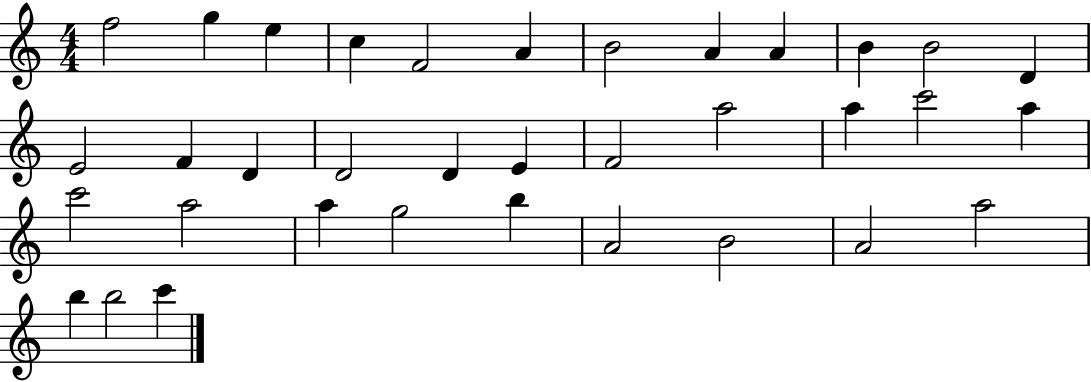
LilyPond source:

{
  \clef treble
  \numericTimeSignature
  \time 4/4
  \key c \major
  f''2 g''4 e''4 | c''4 f'2 a'4 | b'2 a'4 a'4 | b'4 b'2 d'4 | \break e'2 f'4 d'4 | d'2 d'4 e'4 | f'2 a''2 | a''4 c'''2 a''4 | \break c'''2 a''2 | a''4 g''2 b''4 | a'2 b'2 | a'2 a''2 | \break b''4 b''2 c'''4 | \bar "|."
}